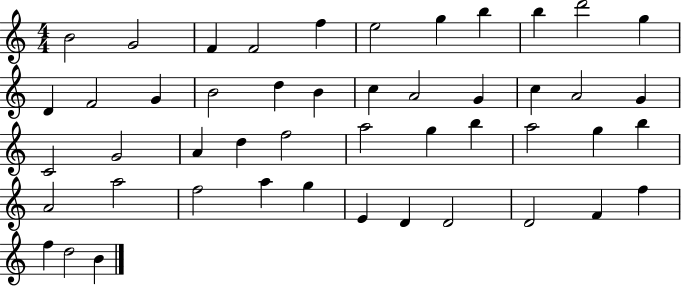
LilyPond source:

{
  \clef treble
  \numericTimeSignature
  \time 4/4
  \key c \major
  b'2 g'2 | f'4 f'2 f''4 | e''2 g''4 b''4 | b''4 d'''2 g''4 | \break d'4 f'2 g'4 | b'2 d''4 b'4 | c''4 a'2 g'4 | c''4 a'2 g'4 | \break c'2 g'2 | a'4 d''4 f''2 | a''2 g''4 b''4 | a''2 g''4 b''4 | \break a'2 a''2 | f''2 a''4 g''4 | e'4 d'4 d'2 | d'2 f'4 f''4 | \break f''4 d''2 b'4 | \bar "|."
}